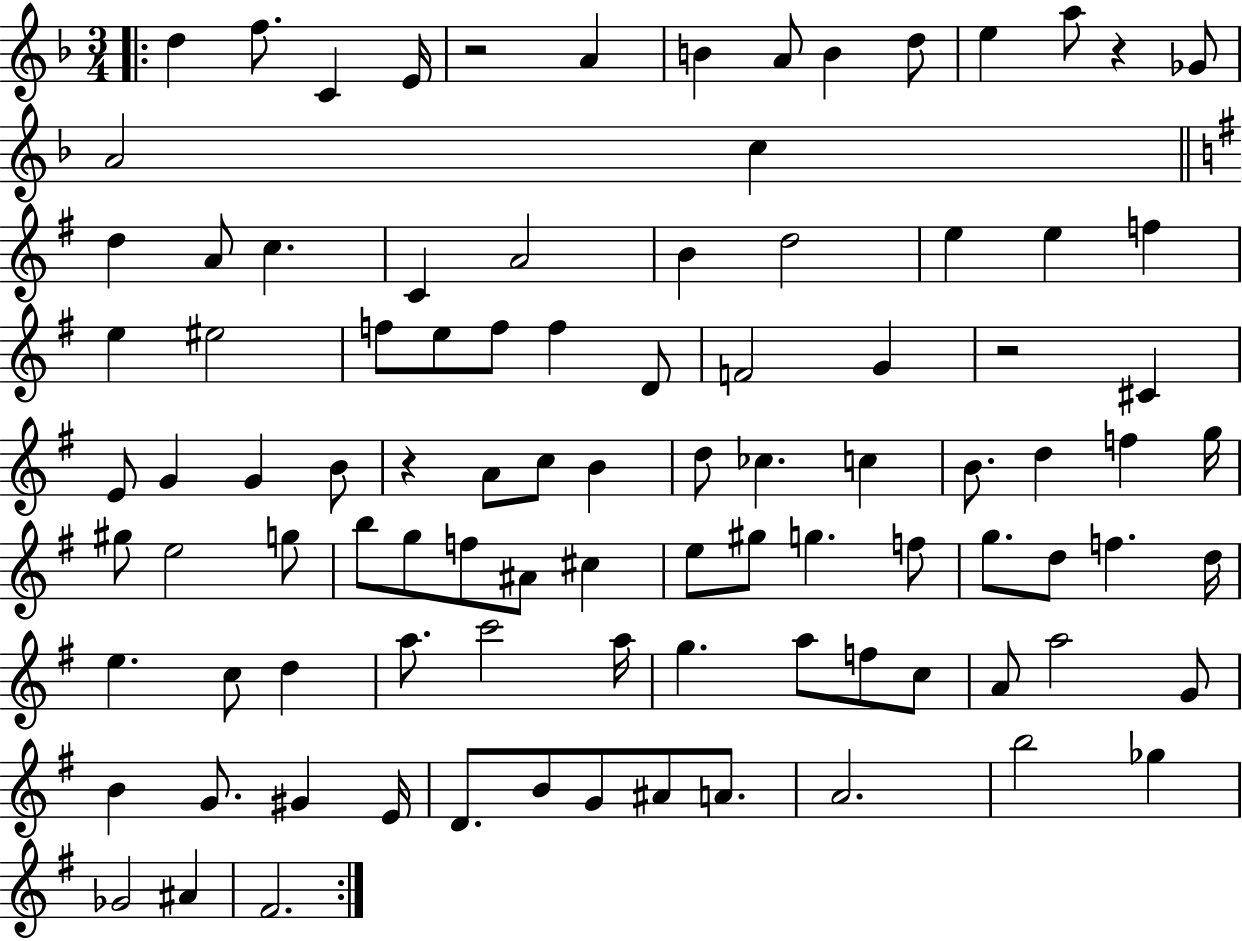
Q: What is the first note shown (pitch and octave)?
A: D5